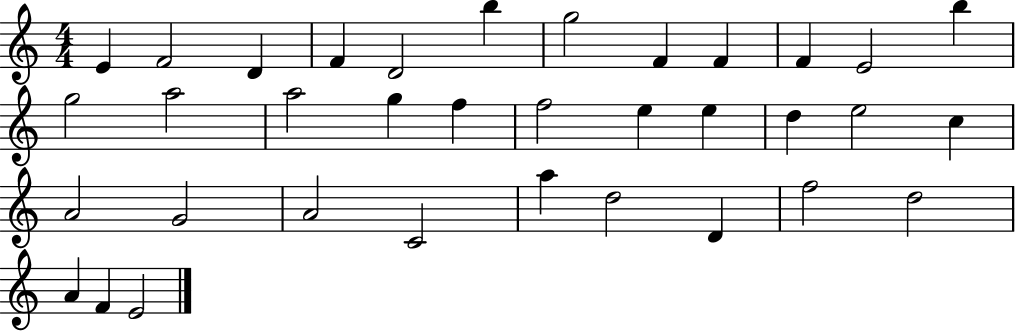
E4/q F4/h D4/q F4/q D4/h B5/q G5/h F4/q F4/q F4/q E4/h B5/q G5/h A5/h A5/h G5/q F5/q F5/h E5/q E5/q D5/q E5/h C5/q A4/h G4/h A4/h C4/h A5/q D5/h D4/q F5/h D5/h A4/q F4/q E4/h